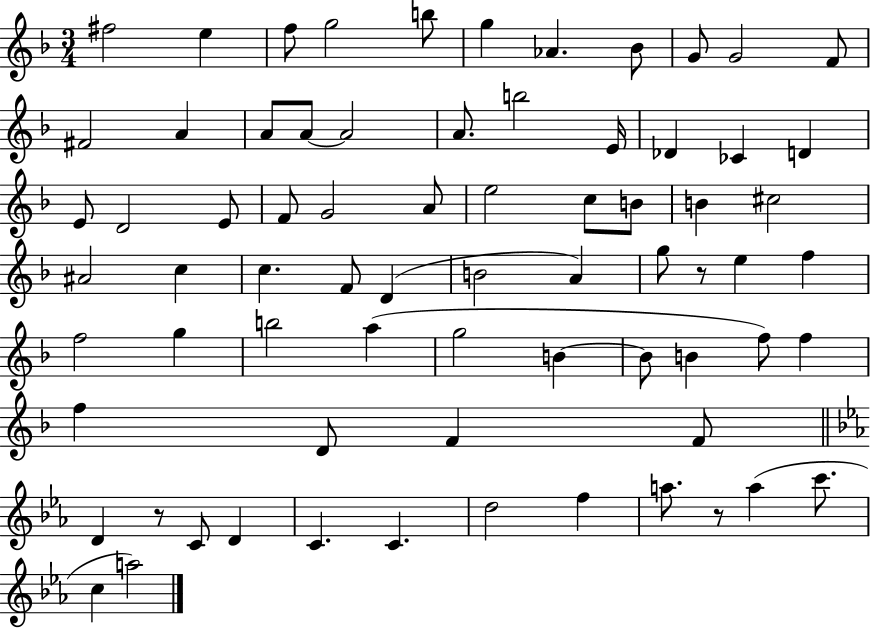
F#5/h E5/q F5/e G5/h B5/e G5/q Ab4/q. Bb4/e G4/e G4/h F4/e F#4/h A4/q A4/e A4/e A4/h A4/e. B5/h E4/s Db4/q Cb4/q D4/q E4/e D4/h E4/e F4/e G4/h A4/e E5/h C5/e B4/e B4/q C#5/h A#4/h C5/q C5/q. F4/e D4/q B4/h A4/q G5/e R/e E5/q F5/q F5/h G5/q B5/h A5/q G5/h B4/q B4/e B4/q F5/e F5/q F5/q D4/e F4/q F4/e D4/q R/e C4/e D4/q C4/q. C4/q. D5/h F5/q A5/e. R/e A5/q C6/e. C5/q A5/h